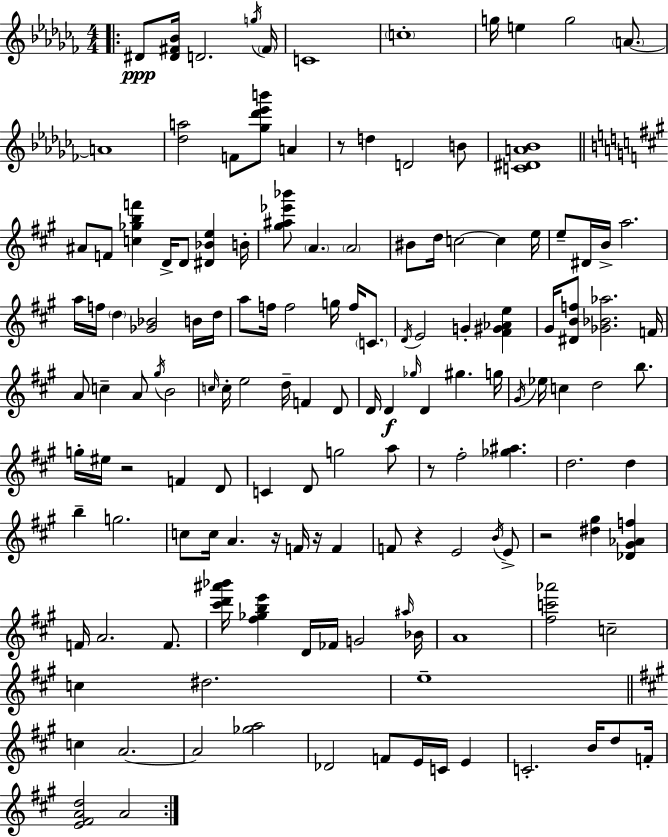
X:1
T:
M:4/4
L:1/8
K:Abm
|: !ppp!^D [^D^FB]/2 =D6 {/=g/2} ^F/2 | =C8 | .=c8 | =g/2 =e2 =g4 =A3/2- |
=A8 | [d=a]4 =F [gd'e'=b'] =A2 | z =d2 =D4 =B | [=C^D=AB]8 ||
K:A
^A =F [=c_gb=f']2 !accent!D/2 D [^D_Be]2 .=B/2 | [g^a_e'_b'] =A3 =A4 | ^B d/2 =c4- =c2 e/2 | !tenuto!e ^D/2 !accent!B/2 a6 |
a/2 =f/2 d2 [_G_B]4 =B/2 d/2 | a =f/2 =f4 =g/2 =f/2 =C3/2 | {/D/2} E4 .=G2 [F^G_Ae]2 | G/2 [^DB=f] [_G_B_a]6 =F/2 |
A !tenuto!=c2 A {/g/2} B4 | {=c/2} .=c/2 e4 !tenuto!d/2 =F2 D | D/2 !f!D2 {_g/2} D2 ^g3 =g/2 | {/G/2} _e/2 =c2 d4 b3/2 |
.=g/2 ^e/2 z4 =F2 D | =C2 D =g4 a | z .f4 [_g^a]3 | d6 d2 |
!tenuto!b2 =g6 | =c =c/2 A3 z/2 =F/2 z/2 =F2 | =F z2 E4 {/B/2} !accent!E | z4 [^dg]2 [_DG_A=f]2 |
=F/2 A6 =F3/2 | [c'd'^a'_b']/2 [f_g=be']2 D/2 _F/2 =G4 {^a/2} _B/2 | A8 | [f=c'_a']4 !tenuto!=c4 |
=c2 ^d6 | !tenuto!e8 ||
K:A
=c2 A6- | A4 [_ga]4 | _D4 =F E/2 =C/2 E2 | .=C6 B/2 d .=F/2 |
[EFAd]4 A4 :|